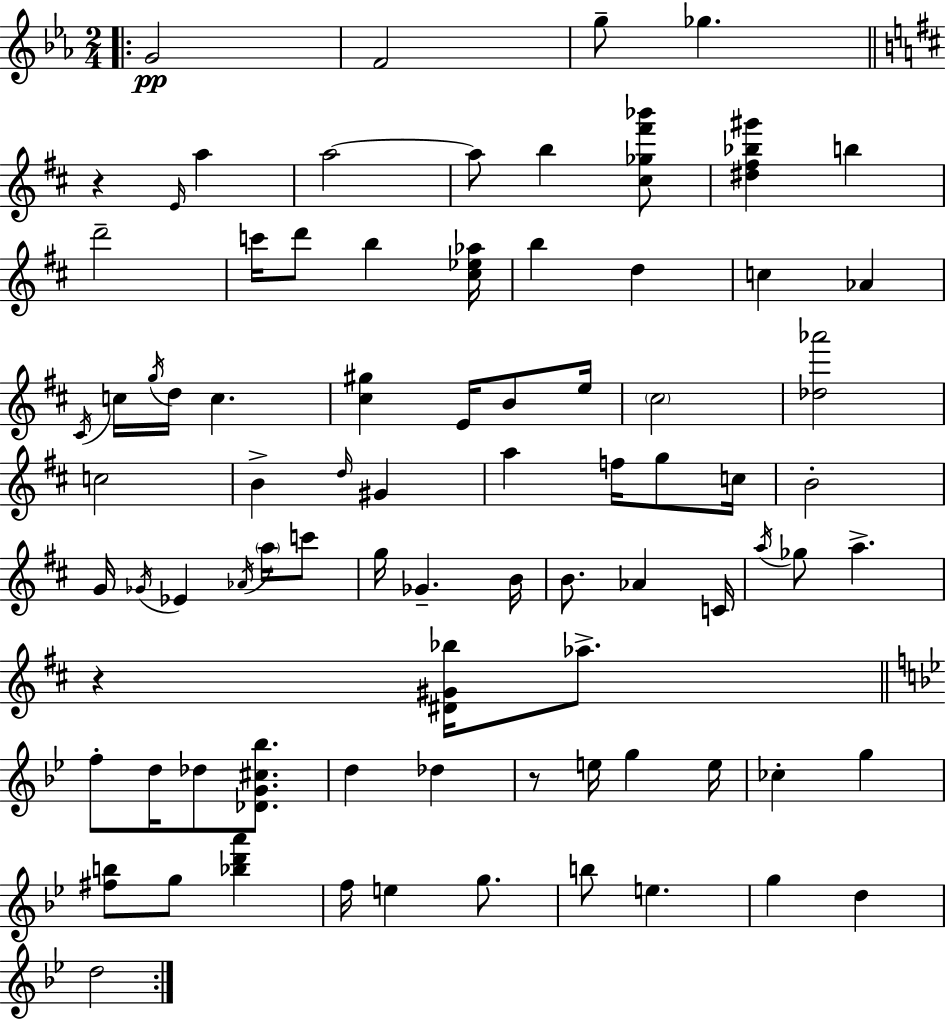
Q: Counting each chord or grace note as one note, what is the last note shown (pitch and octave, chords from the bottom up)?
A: D5